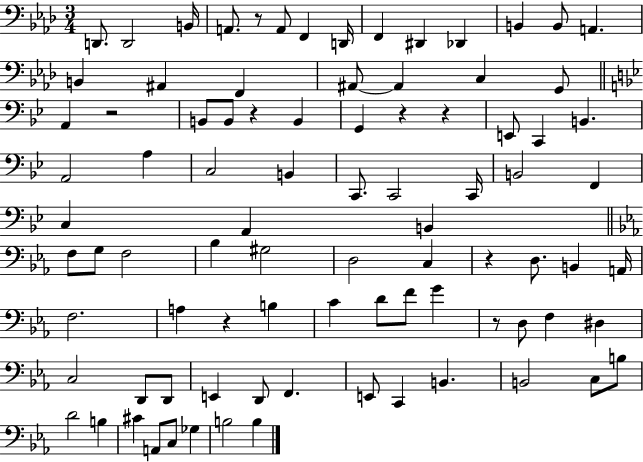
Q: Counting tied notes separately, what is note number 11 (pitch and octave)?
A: B2